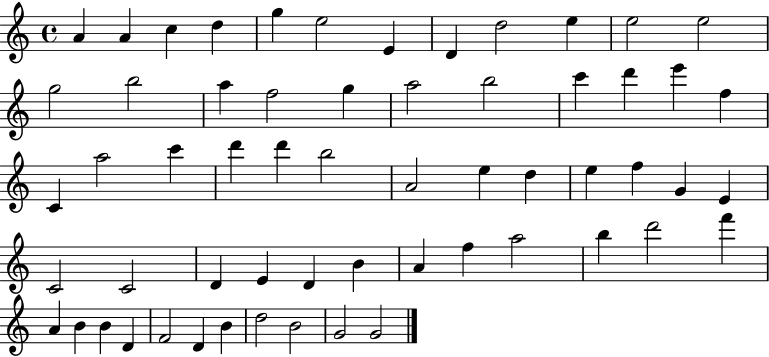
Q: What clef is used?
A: treble